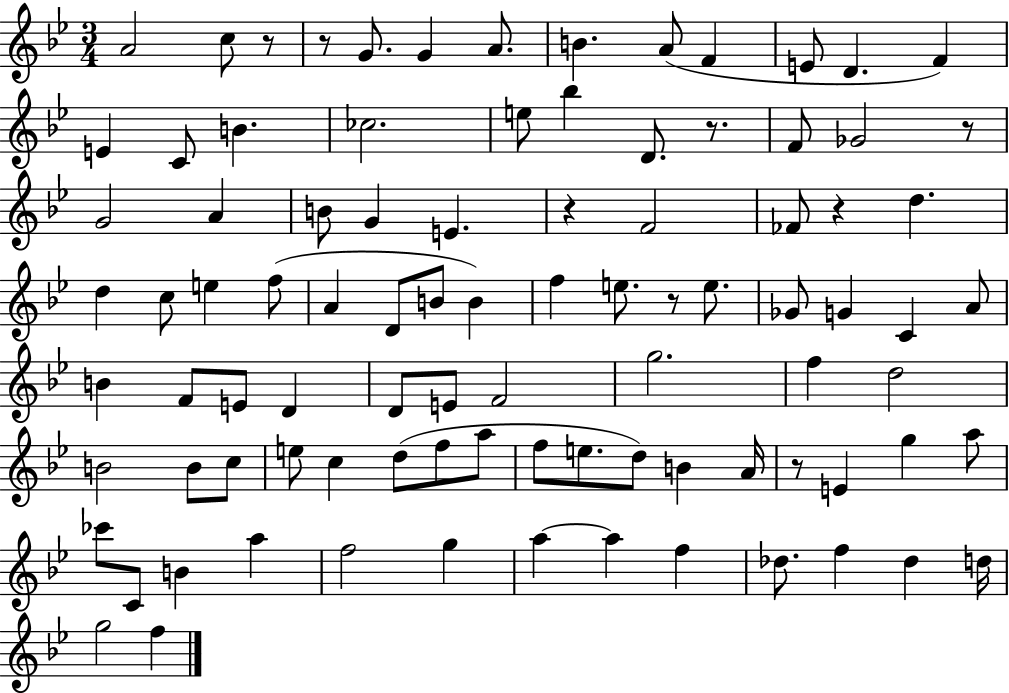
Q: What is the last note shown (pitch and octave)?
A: F5